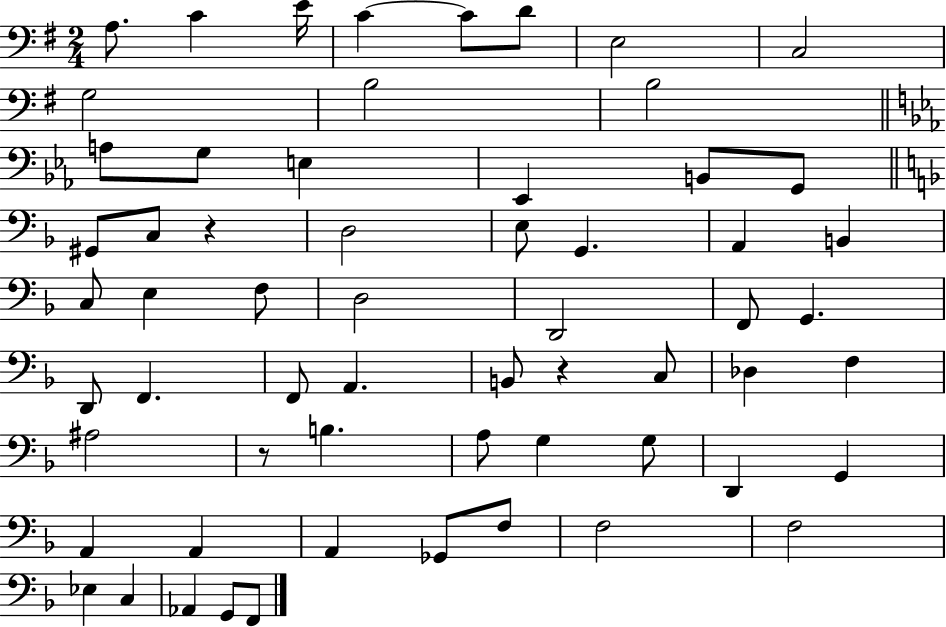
X:1
T:
M:2/4
L:1/8
K:G clef=bass
A,3/2 C2 E/2 | C2- C D | E,4 | C,4 |
G,4 | B,4 | B,4 ||
K:Eb clef=bass
=A, G, =E,2 | E,,2 =B,, G,, ||
K:F clef=bass
^G,, C, z2 | D,4 | E, G,,3 | A,,2 =B,,2 |
C, E,2 F, | D,4 | D,,4 | F,, G,,3 |
D,, F,,3 | F,, A,,3 | =B,, z2 C, | _D,2 F,2 |
^A,4 | z =B,3 | A, G,2 G, | D,,2 G,,2 |
A,,2 A,,2 | A,,2 _G,, F, | F,4 | F,4 |
_E,2 C,2 | _A,,2 G,, F,, |]